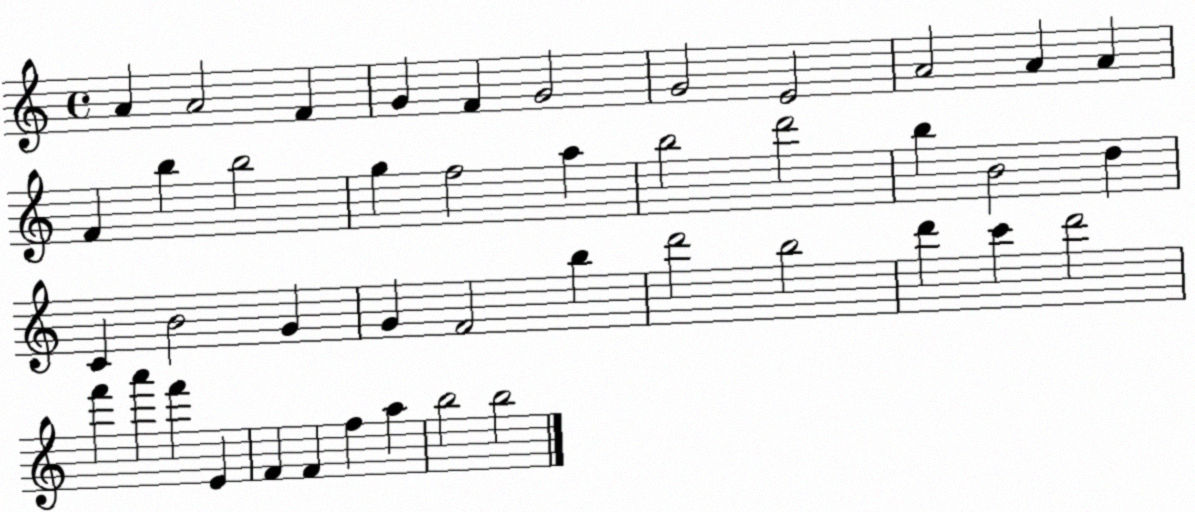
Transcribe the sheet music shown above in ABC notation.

X:1
T:
M:C
L:1/8
K:C
A2 A4 F2 | G2 F2 G4 | G4 E4 | A4 A2 A2 |
F2 b2 b4 | g2 f4 a2 | b4 d'4 | b2 B4 d2 |
C2 B4 G2 | G2 F4 b2 | d'4 b4 | d'2 c'2 d'4 |
f'2 a'2 f'2 E2 | F2 F2 f2 a2 | b4 b4 |]